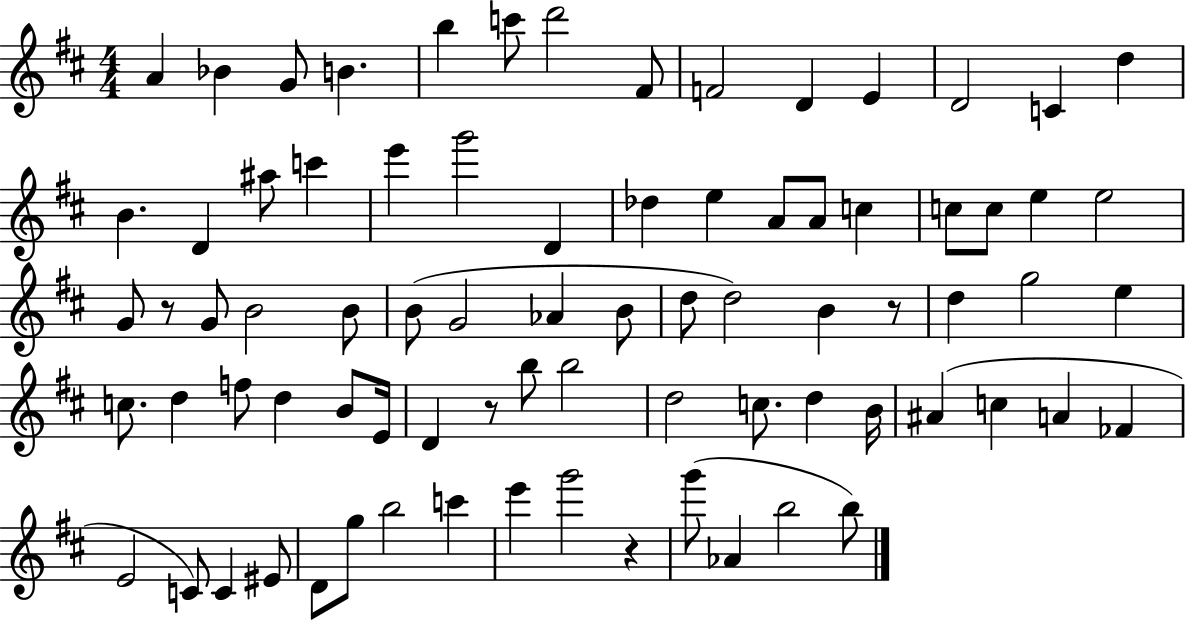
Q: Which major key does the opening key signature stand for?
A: D major